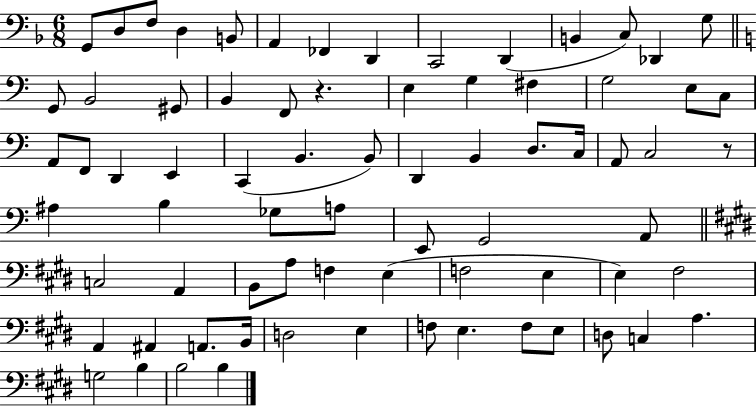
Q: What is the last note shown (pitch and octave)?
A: B3